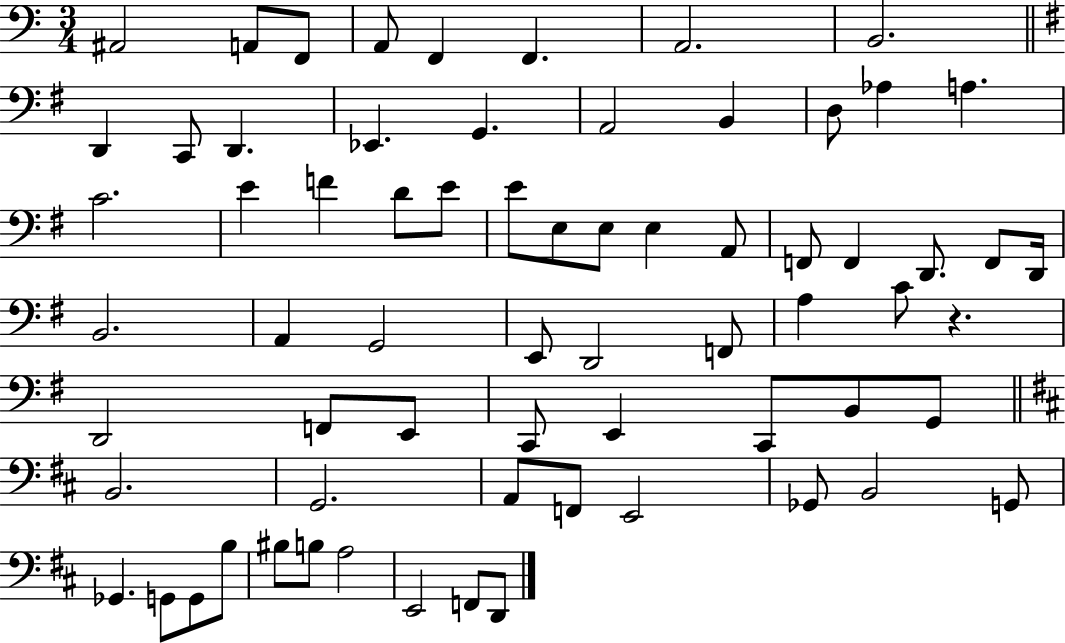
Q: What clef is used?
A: bass